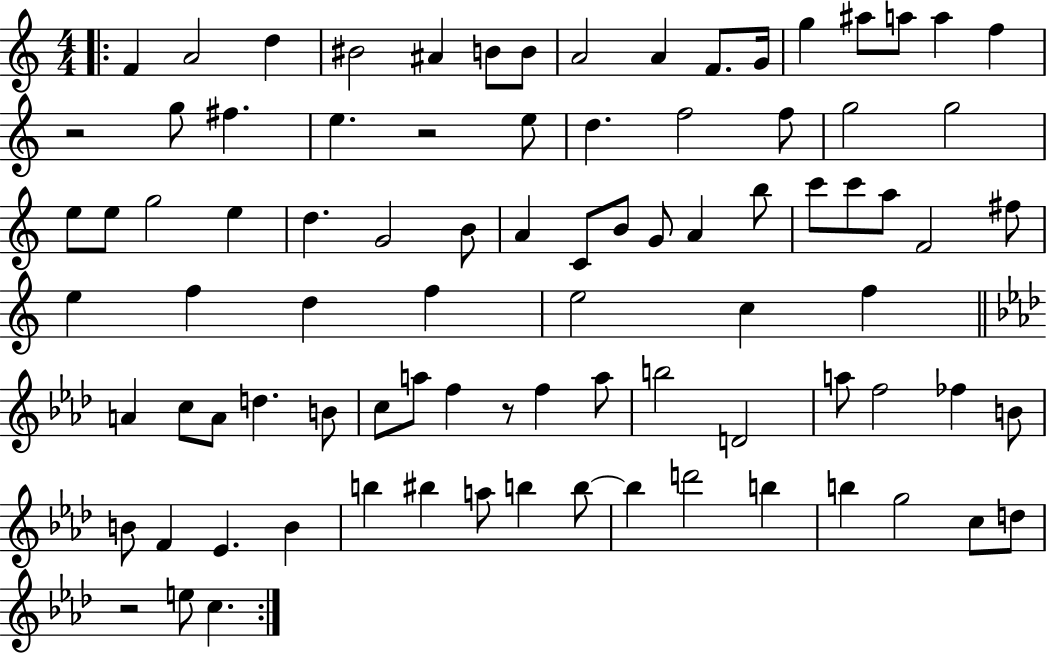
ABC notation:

X:1
T:
M:4/4
L:1/8
K:C
|: F2 A4 d2 | ^B4 ^A2 =B =B | A4 A2 F3/2 G/2 | g2 ^a =a =a2 f2 |
z4 g ^f3 | e3 z4 e | d3 f4 f | g4 g4 |
e e g4 e2 | d3 G4 B | A2 C B G A2 b | c' c' a F4 ^f |
e2 f2 d2 f2 | e4 c2 f2 ||
K:Fm
=A2 c =A =d3 =B | c =a f2 z f2 =a | =b4 =D4 | =a f4 _f2 =B |
=B F2 E3 =B2 | =b2 ^b2 =a =b2 =b- | =b2 =d'4 =b2 | =b2 g4 c =d |
z4 =e c3 :|